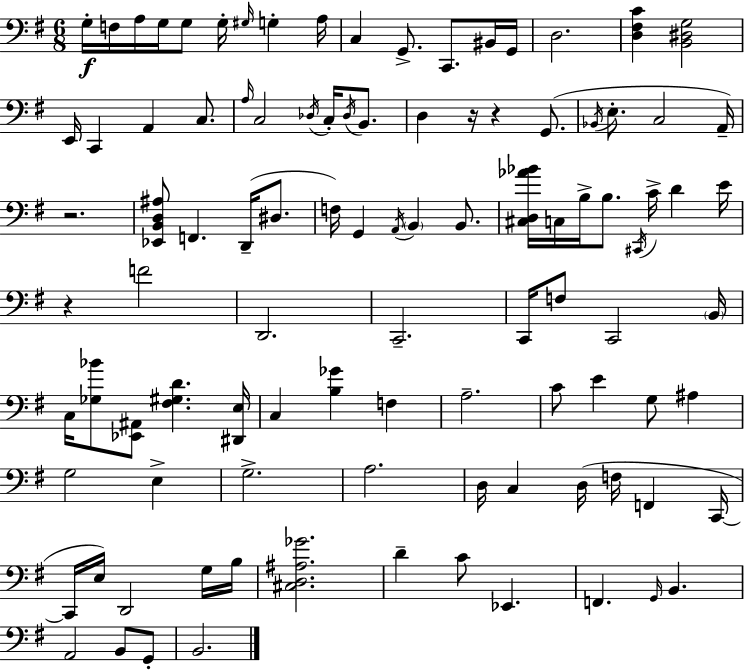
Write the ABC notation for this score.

X:1
T:
M:6/8
L:1/8
K:G clef=bass
!f!.G,/2 =F,/2 A,/2 G,/2 G, .G,/2 {^G,/2} .=G,2 A,/2 | C,2 !accent!G,,3/2 C,,3/2 ^B,,/2 G,,/2 | D,6 | [D,F,C]2 [B,,^D,G,]4 |
E,,/2 C,,2 A,,2 C,3/2 | {A,/2} C,4 {/_D,/2} .C,/2 {/_D,/2} B,,3/2 | D,2 z/2 z2 (G,,3/2 | {/_B,,/2} .E,3/2 C,4 !tenuto!A,,/2) |
z6 | [_E,,B,,D,^A,] =F,,3 (!tenuto!D,,/2 ^D,3/2 | =F,/2) G,,2 {/A,,/2} B,,2 B,,3/2 | [^C,D,_A_B]/2 =C,/2 !accent!=B,/2 =B,3/2 {/^C,,/2} !accent!=C/2 D2 E/2 |
z2 =F4 | D,,6 | !tenuto!C,,6 | C,,/2 =F, C,,4 B,,/2 |
C,/2 [_G,_B] [_E,,^A,,] [F,^G,D]3 [^D,,=E,]/2 | C,2 [B,_G]2 =F,2 | !tenuto!A,6 | C E2 G, ^A,2 |
G,4 !accent!E,2 | !accent!G,6 | A,6 | D,/2 C,2 (D,/2 =F,/2 =F,,2 C,,/2- |
C,,/2 E,/2) D,,4 G,/2 B,/2 | [^C,D,^A,_G]6 | !tenuto!D2 C _E,,3 | =F,,3 {G,,/2} B,,3 |
A,,4 B,, .G,, | B,,6 |]